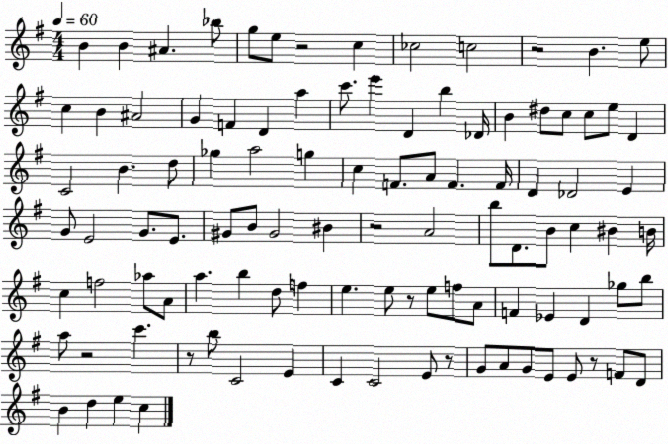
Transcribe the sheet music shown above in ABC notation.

X:1
T:
M:4/4
L:1/8
Q:1/4=60
K:G
B2 B2 ^A3 _b | g e z4 c2 | _c4 =c4 | z4 B3 e |
c2 B2 ^A4 | G2 =F2 D2 a2 | c'3/2 e'2 D2 b2 _D/2 | B2 ^d c c e =D2 |
C4 B3 d | _g2 a4 =g2 | c2 =F3/2 A =F3 =F/2 | D2 _D4 E2 |
G E4 G3/2 E3/2 | ^G B ^G4 ^B2 | z4 A4 | b D3/2 B c2 ^B2 =B/2 |
c2 =f4 _a =A | a3 b2 d =f2 | e3 e z e =f A | =F2 _E2 D2 _g b |
a z4 c'3 | z b C4 E2 | C2 C4 E z | G A G E E z =F D |
B2 d2 e2 c2 |]